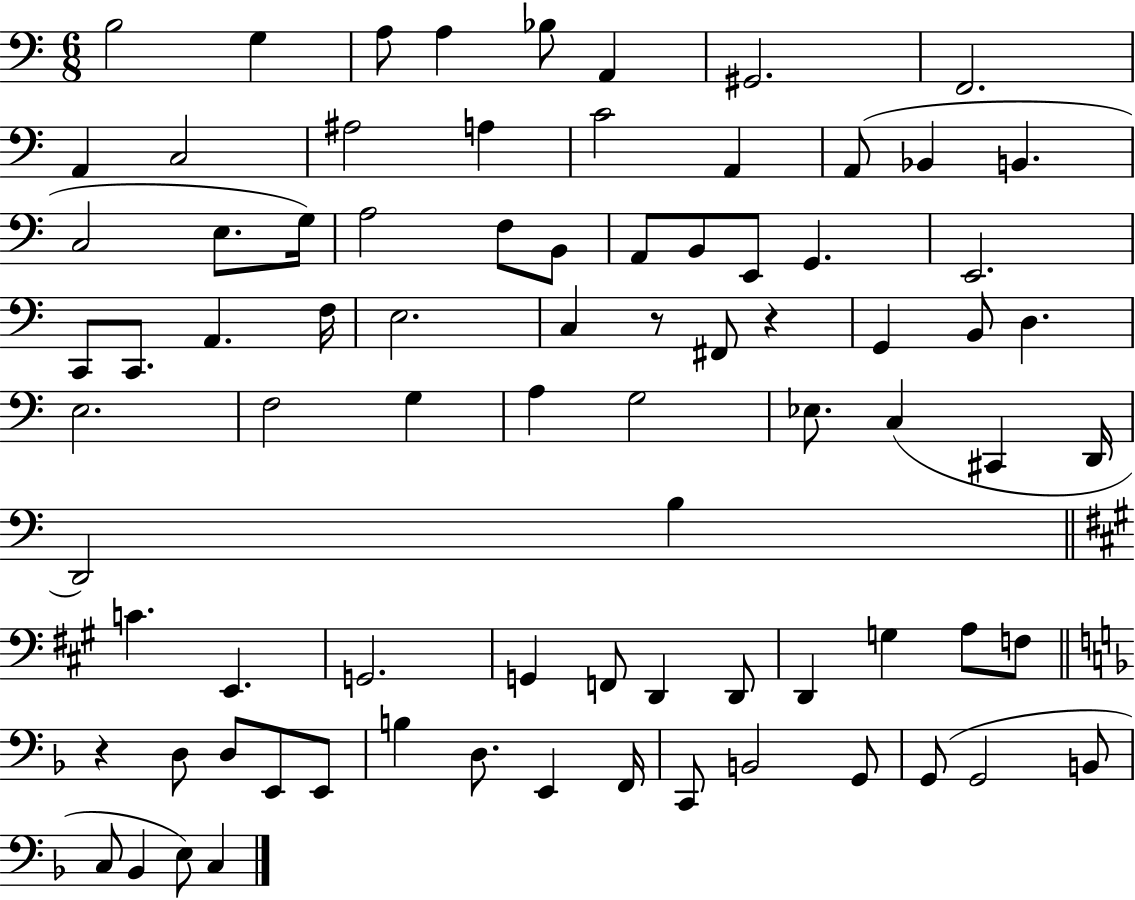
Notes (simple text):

B3/h G3/q A3/e A3/q Bb3/e A2/q G#2/h. F2/h. A2/q C3/h A#3/h A3/q C4/h A2/q A2/e Bb2/q B2/q. C3/h E3/e. G3/s A3/h F3/e B2/e A2/e B2/e E2/e G2/q. E2/h. C2/e C2/e. A2/q. F3/s E3/h. C3/q R/e F#2/e R/q G2/q B2/e D3/q. E3/h. F3/h G3/q A3/q G3/h Eb3/e. C3/q C#2/q D2/s D2/h B3/q C4/q. E2/q. G2/h. G2/q F2/e D2/q D2/e D2/q G3/q A3/e F3/e R/q D3/e D3/e E2/e E2/e B3/q D3/e. E2/q F2/s C2/e B2/h G2/e G2/e G2/h B2/e C3/e Bb2/q E3/e C3/q